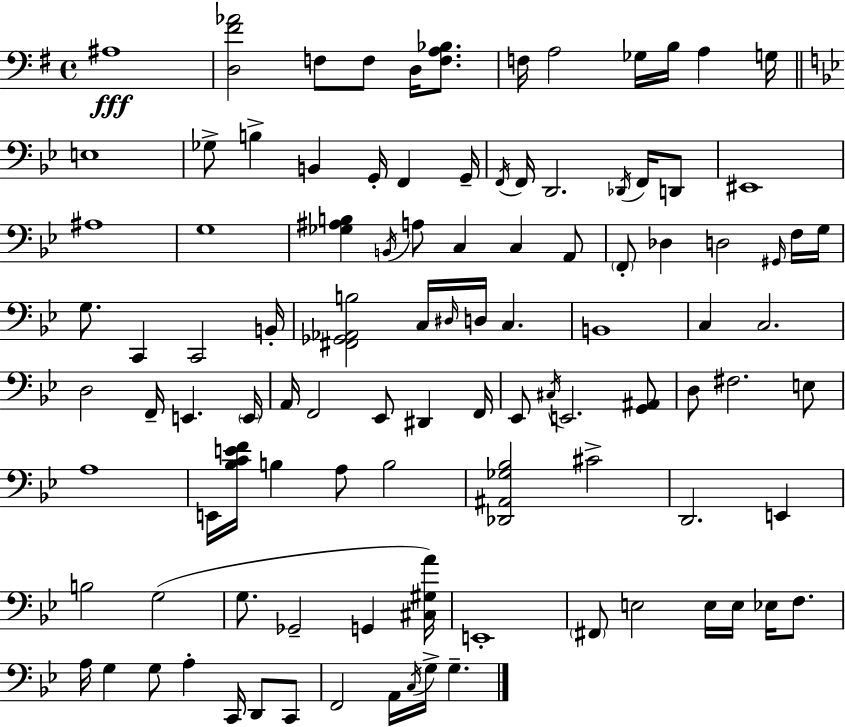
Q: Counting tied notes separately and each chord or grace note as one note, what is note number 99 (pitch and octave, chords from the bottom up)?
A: F2